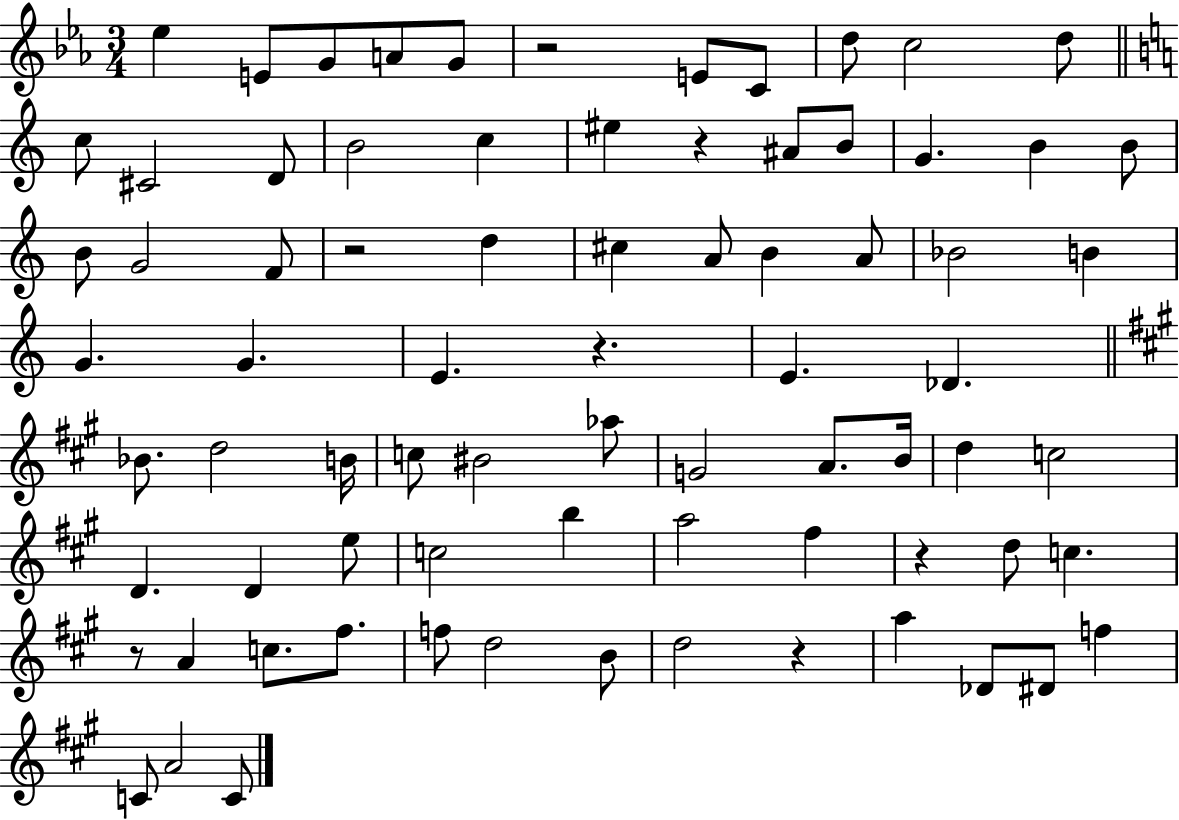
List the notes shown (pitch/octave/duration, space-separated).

Eb5/q E4/e G4/e A4/e G4/e R/h E4/e C4/e D5/e C5/h D5/e C5/e C#4/h D4/e B4/h C5/q E#5/q R/q A#4/e B4/e G4/q. B4/q B4/e B4/e G4/h F4/e R/h D5/q C#5/q A4/e B4/q A4/e Bb4/h B4/q G4/q. G4/q. E4/q. R/q. E4/q. Db4/q. Bb4/e. D5/h B4/s C5/e B#4/h Ab5/e G4/h A4/e. B4/s D5/q C5/h D4/q. D4/q E5/e C5/h B5/q A5/h F#5/q R/q D5/e C5/q. R/e A4/q C5/e. F#5/e. F5/e D5/h B4/e D5/h R/q A5/q Db4/e D#4/e F5/q C4/e A4/h C4/e